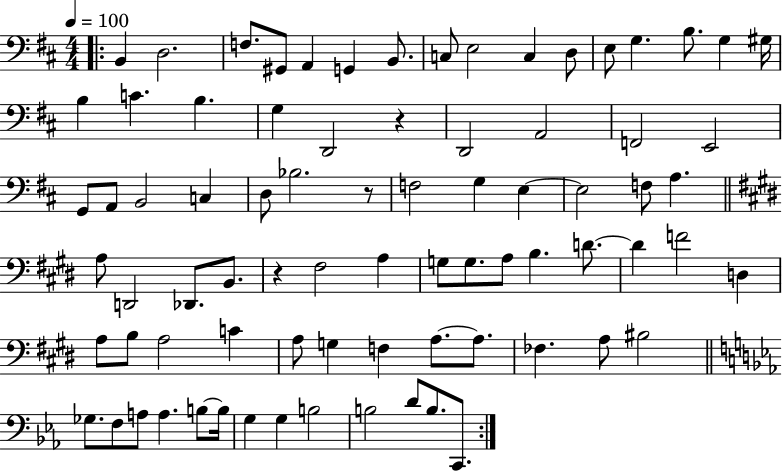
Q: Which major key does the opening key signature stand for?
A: D major